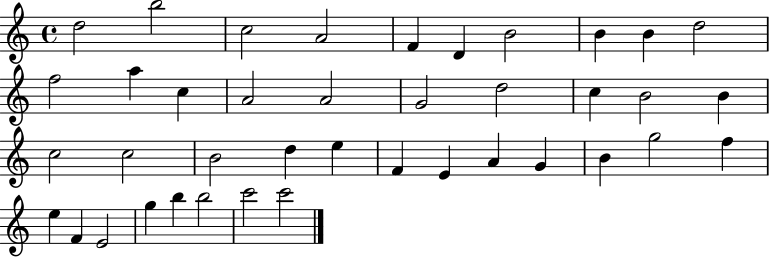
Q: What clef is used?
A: treble